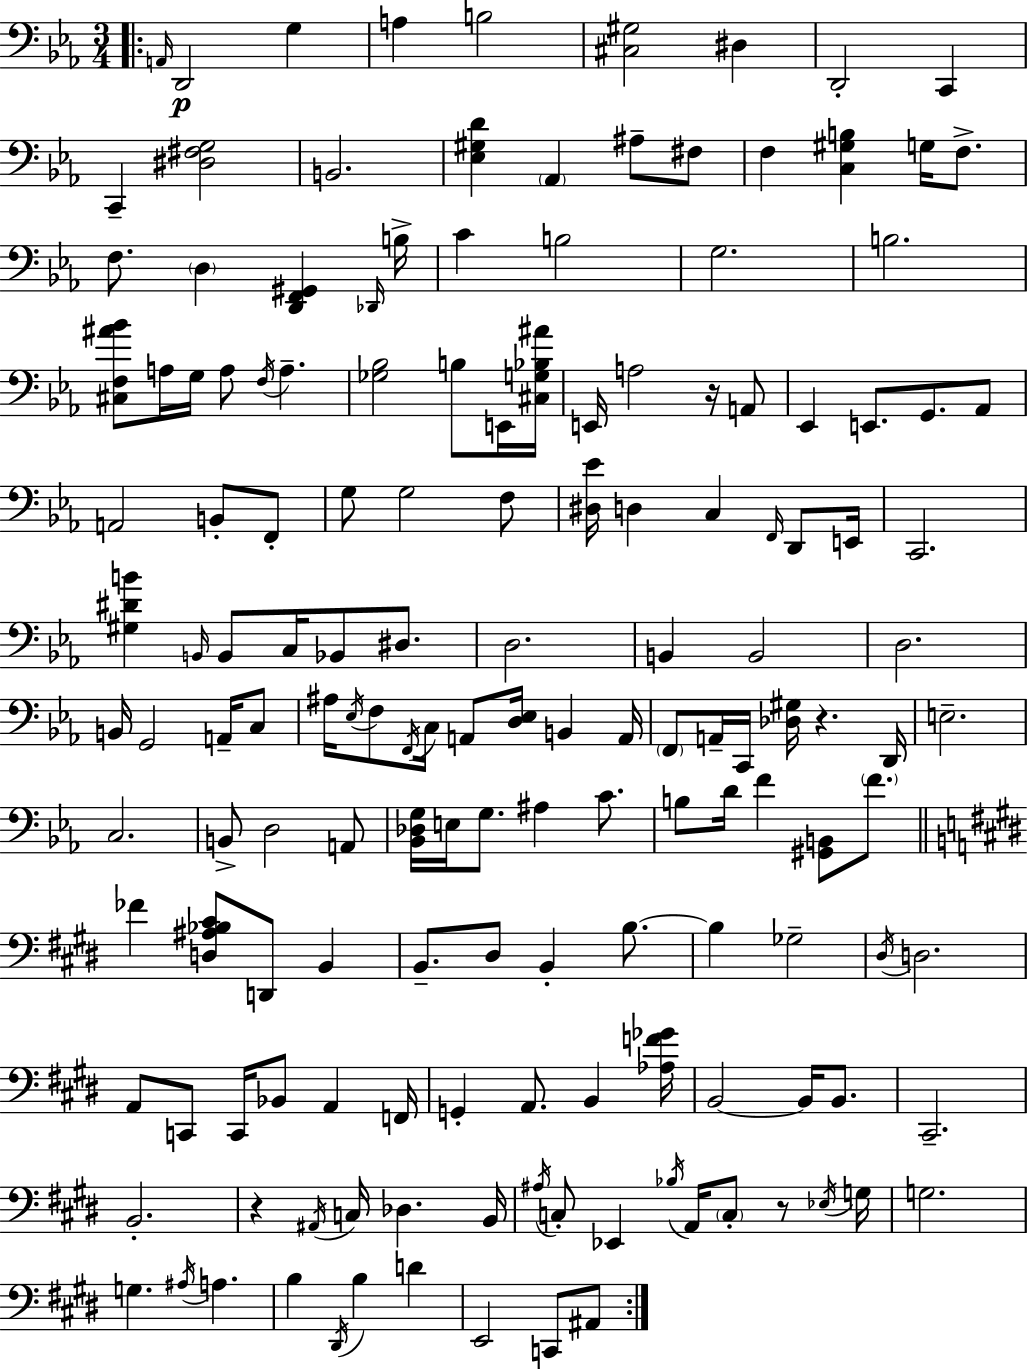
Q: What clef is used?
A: bass